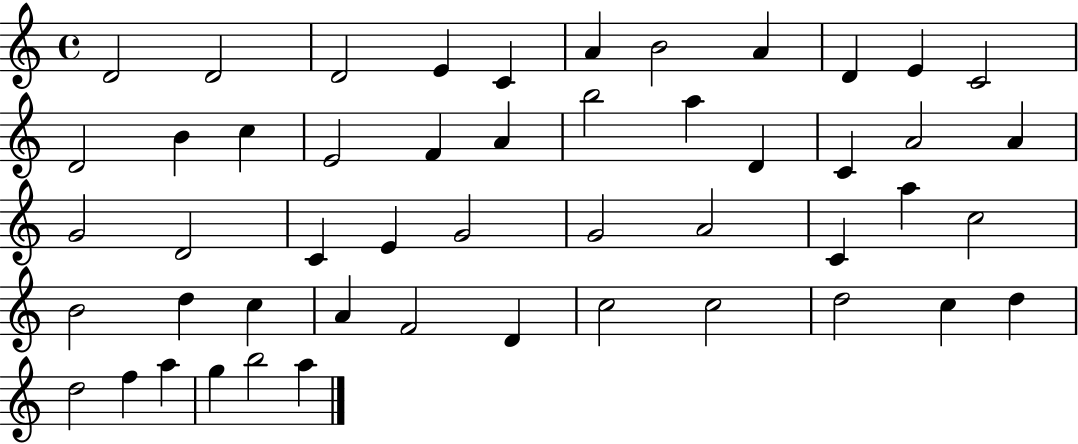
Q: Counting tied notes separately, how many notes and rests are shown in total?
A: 50